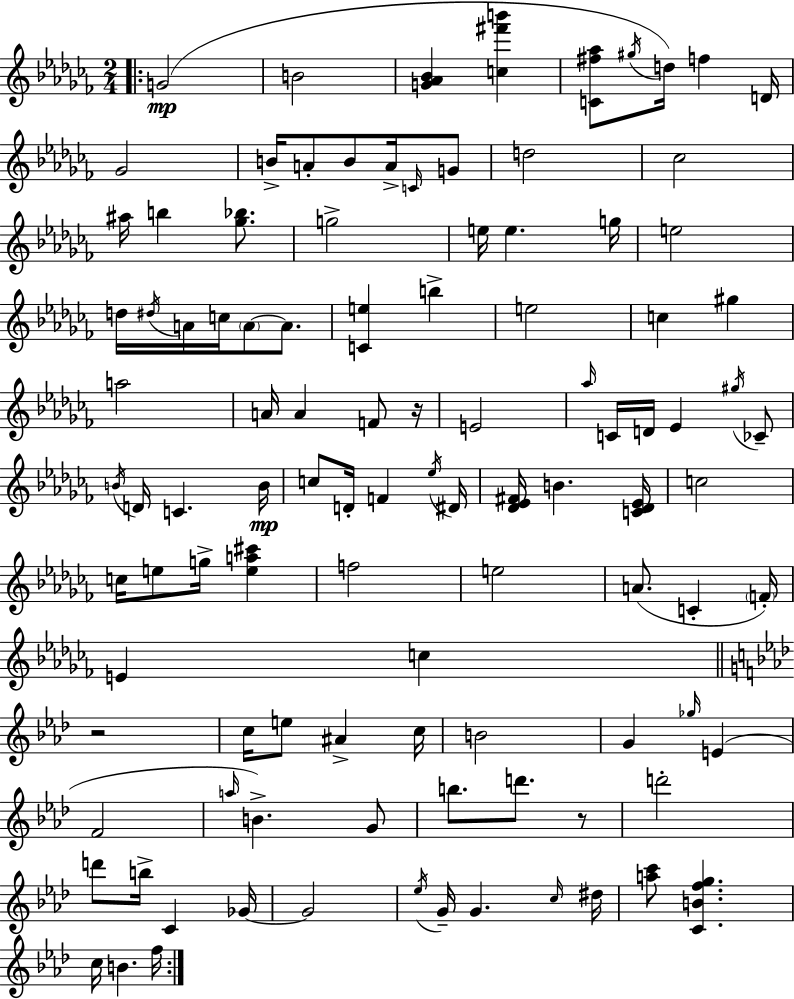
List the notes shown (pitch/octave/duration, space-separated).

G4/h B4/h [G4,Ab4,Bb4]/q [C5,F#6,B6]/q [C4,F#5,Ab5]/e {G#5/s} D5/s F5/q D4/s Gb4/h B4/s A4/e B4/e A4/s {C4/s} G4/e D5/h Cb5/h A#5/s B5/q [Gb5,Bb5]/e. G5/h E5/s E5/q. G5/s E5/h D5/s {D#5/s} A4/s C5/s A4/e A4/e. [C4,E5]/q B5/q E5/h C5/q G#5/q A5/h A4/s A4/q F4/e R/s E4/h {Ab5/s} C4/s D4/s Eb4/q {G#5/s} Cb4/e {B4/s} D4/s C4/q. B4/s C5/e D4/s F4/q {Eb5/s} D#4/s [Db4,Eb4,F#4]/s B4/q. [C4,Db4,Eb4]/s C5/h C5/s E5/e G5/s [E5,A5,C#6]/q F5/h E5/h A4/e. C4/q F4/s E4/q C5/q R/h C5/s E5/e A#4/q C5/s B4/h G4/q {Gb5/s} E4/q F4/h {A5/s} B4/q. G4/e B5/e. D6/e. R/e D6/h D6/e B5/s C4/q Gb4/s Gb4/h {Eb5/s} G4/s G4/q. {C5/s} D#5/s [A5,C6]/e [C4,B4,F5,G5]/q. C5/s B4/q. F5/s